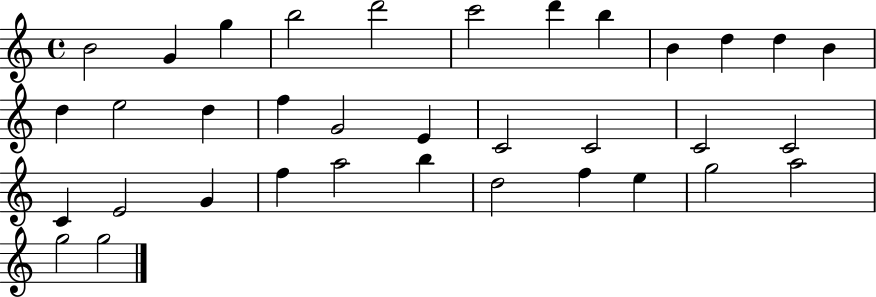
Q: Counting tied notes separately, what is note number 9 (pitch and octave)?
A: B4